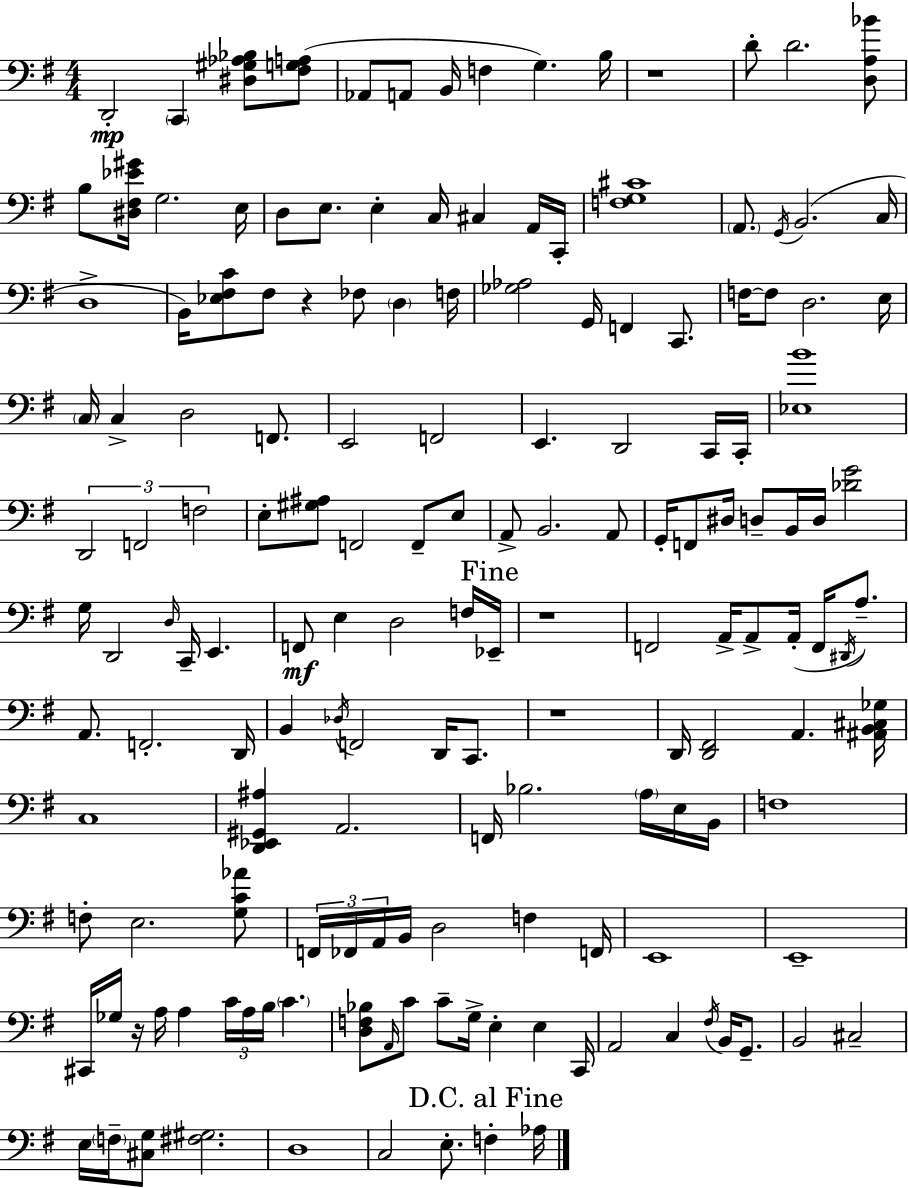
D2/h C2/q [D#3,G#3,Ab3,Bb3]/e [F#3,G3,A3]/e Ab2/e A2/e B2/s F3/q G3/q. B3/s R/w D4/e D4/h. [D3,A3,Bb4]/e B3/e [D#3,F#3,Eb4,G#4]/s G3/h. E3/s D3/e E3/e. E3/q C3/s C#3/q A2/s C2/s [F3,G3,C#4]/w A2/e. {G2/s} B2/h. C3/s D3/w B2/s [Eb3,F#3,C4]/e F#3/e R/q Fb3/e D3/q F3/s [Gb3,Ab3]/h G2/s F2/q C2/e. F3/s F3/e D3/h. E3/s C3/s C3/q D3/h F2/e. E2/h F2/h E2/q. D2/h C2/s C2/s [Eb3,B4]/w 3(D2/h F2/h F3/h) E3/e [G#3,A#3]/e F2/h F2/e E3/e A2/e B2/h. A2/e G2/s F2/e D#3/s D3/e B2/s D3/s [Db4,G4]/h G3/s D2/h {D3/s} C2/s E2/q. F2/e E3/q D3/h F3/s Eb2/s R/w F2/h A2/s A2/e A2/s F2/s {D#2/s} A3/e. A2/e. F2/h. D2/s B2/q {Db3/s} F2/h D2/s C2/e. R/w D2/s [D2,F#2]/h A2/q. [A#2,B2,C#3,Gb3]/s C3/w [D2,Eb2,G#2,A#3]/q A2/h. F2/s Bb3/h. A3/s E3/s B2/s F3/w F3/e E3/h. [G3,C4,Ab4]/e 3(F2/s Fb2/s A2/s) B2/s D3/h F3/q F2/s E2/w E2/w C#2/s Gb3/s R/s A3/s A3/q 3(C4/s A3/s B3/s) C4/q. [D3,F3,Bb3]/e {A2/s} C4/e C4/e G3/s E3/q E3/q C2/s A2/h C3/q {F#3/s} B2/s G2/e. B2/h C#3/h E3/s F3/s [C#3,G3]/e [F#3,G#3]/h. D3/w C3/h E3/e. F3/q Ab3/s